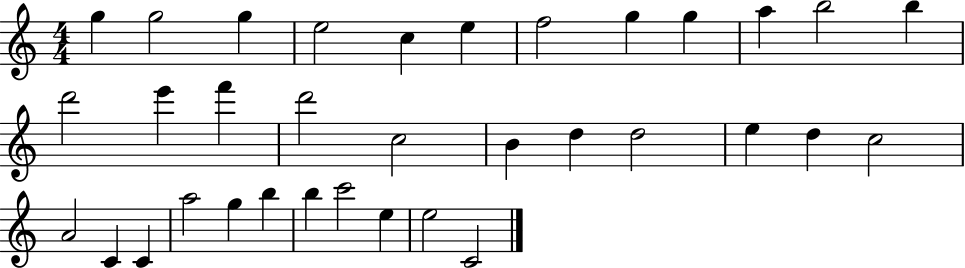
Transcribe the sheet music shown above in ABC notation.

X:1
T:
M:4/4
L:1/8
K:C
g2 g4 g2 | e4 c2 e2 | f4 g2 g2 | a2 b4 b2 |
d'4 e'2 f'2 | d'4 c4 | B2 d2 d4 | e2 d2 c4 |
A4 C2 C2 | a4 g2 b2 | b2 c'4 e2 | e4 C4 |]